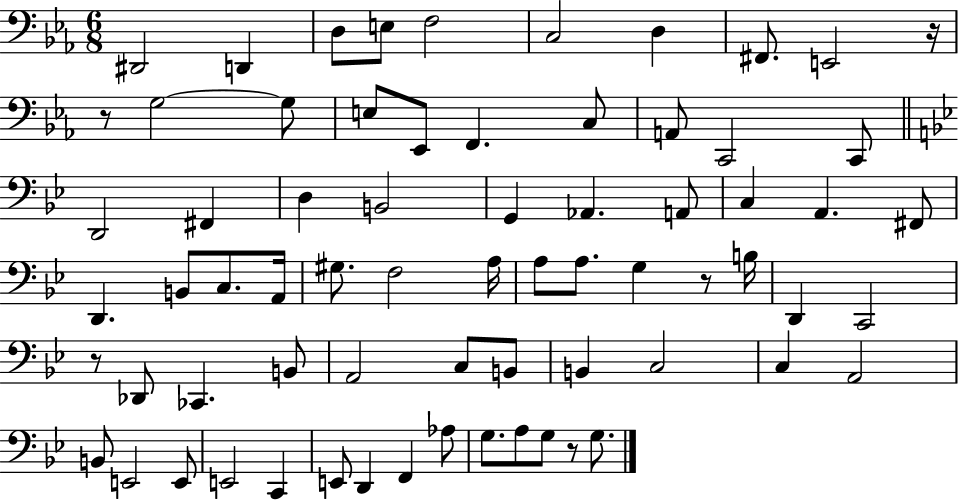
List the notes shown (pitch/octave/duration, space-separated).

D#2/h D2/q D3/e E3/e F3/h C3/h D3/q F#2/e. E2/h R/s R/e G3/h G3/e E3/e Eb2/e F2/q. C3/e A2/e C2/h C2/e D2/h F#2/q D3/q B2/h G2/q Ab2/q. A2/e C3/q A2/q. F#2/e D2/q. B2/e C3/e. A2/s G#3/e. F3/h A3/s A3/e A3/e. G3/q R/e B3/s D2/q C2/h R/e Db2/e Cb2/q. B2/e A2/h C3/e B2/e B2/q C3/h C3/q A2/h B2/e E2/h E2/e E2/h C2/q E2/e D2/q F2/q Ab3/e G3/e. A3/e G3/e R/e G3/e.